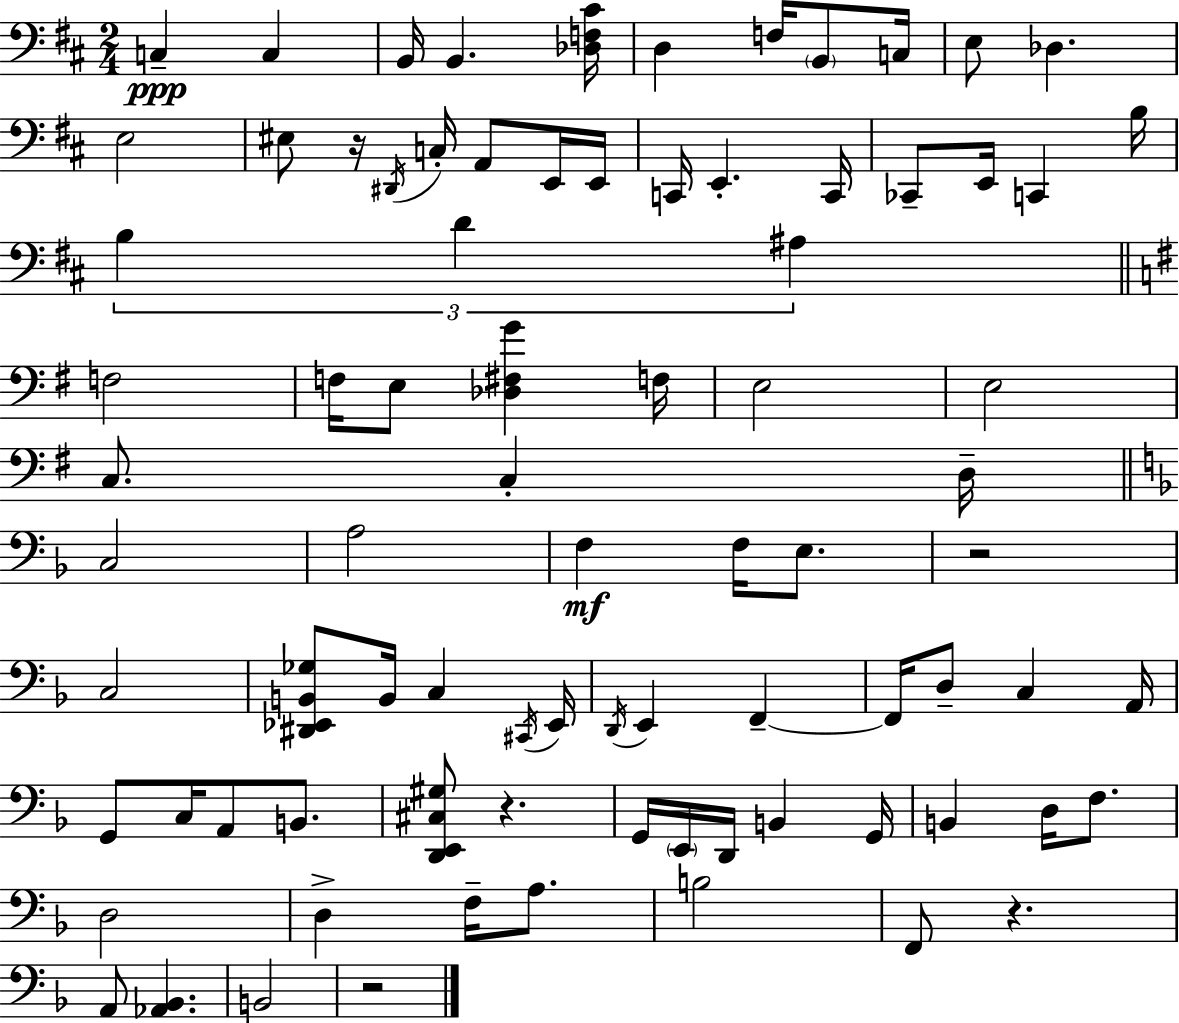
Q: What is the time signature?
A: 2/4